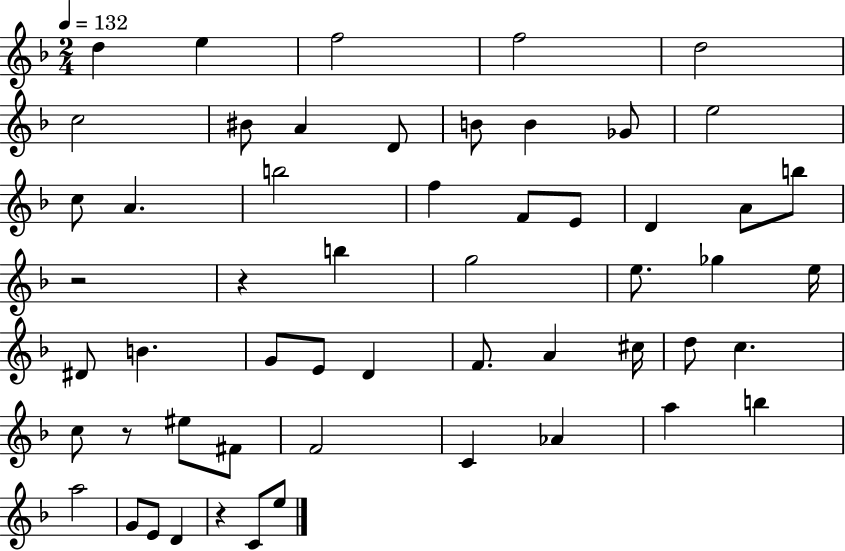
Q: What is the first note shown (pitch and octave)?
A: D5